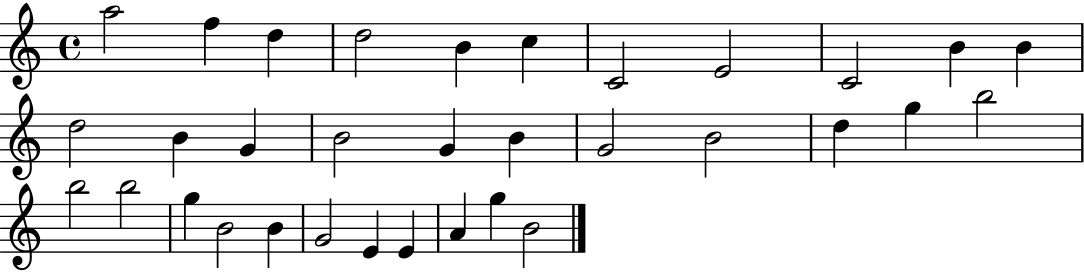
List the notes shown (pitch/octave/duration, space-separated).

A5/h F5/q D5/q D5/h B4/q C5/q C4/h E4/h C4/h B4/q B4/q D5/h B4/q G4/q B4/h G4/q B4/q G4/h B4/h D5/q G5/q B5/h B5/h B5/h G5/q B4/h B4/q G4/h E4/q E4/q A4/q G5/q B4/h